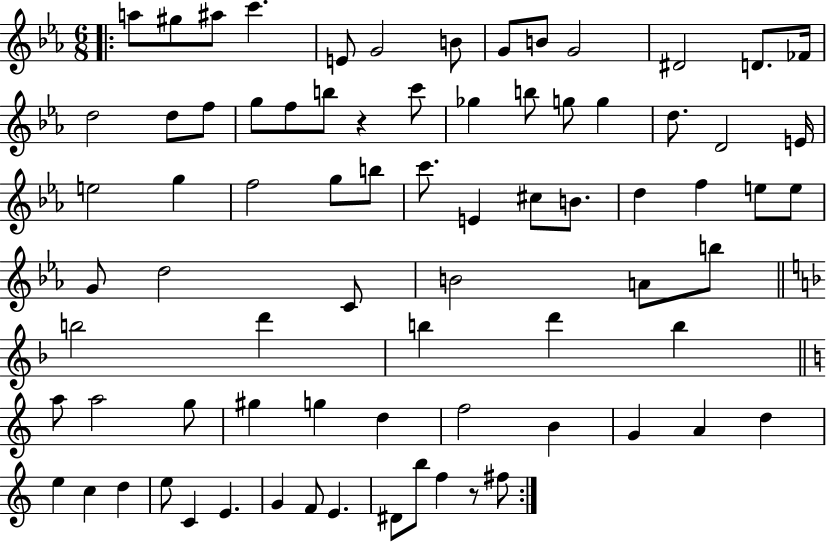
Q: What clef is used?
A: treble